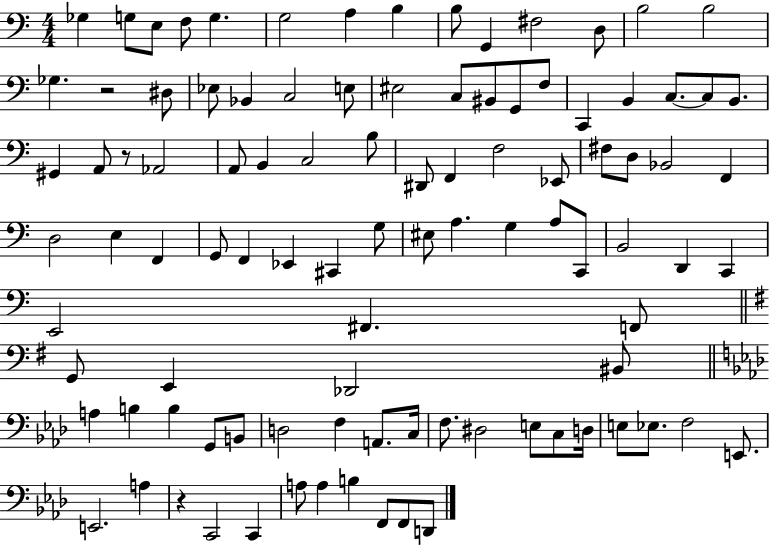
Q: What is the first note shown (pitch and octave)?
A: Gb3